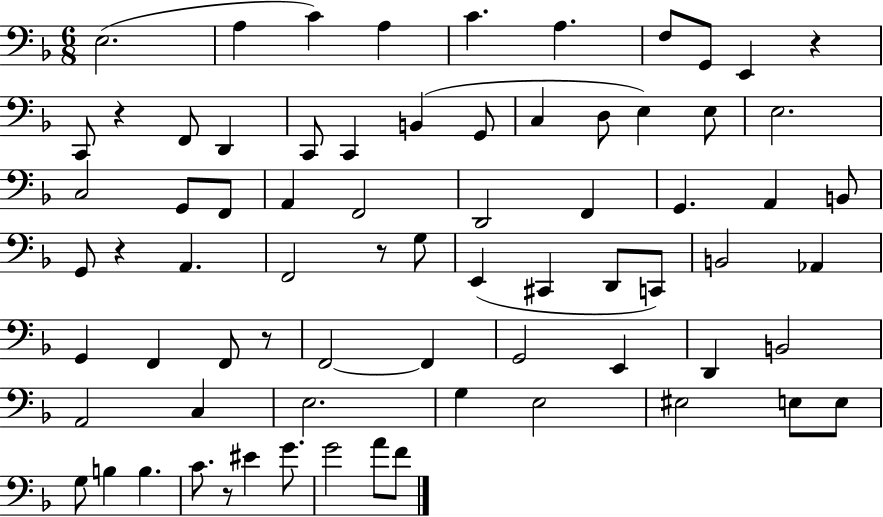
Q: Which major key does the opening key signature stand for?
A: F major